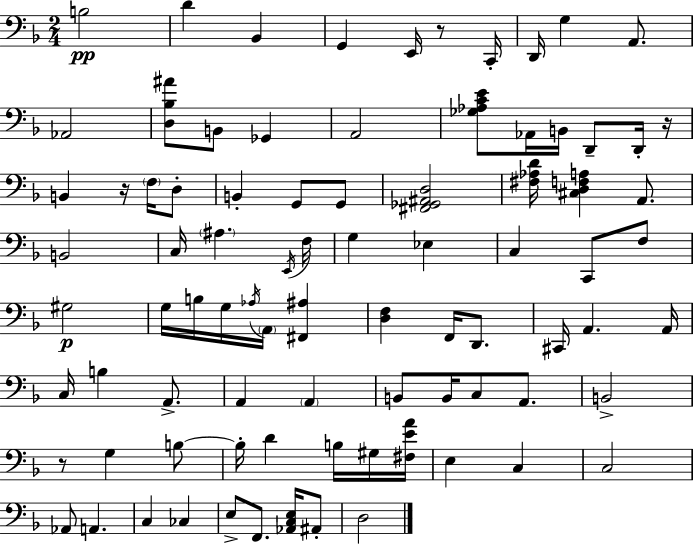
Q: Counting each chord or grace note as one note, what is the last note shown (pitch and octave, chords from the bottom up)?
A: D3